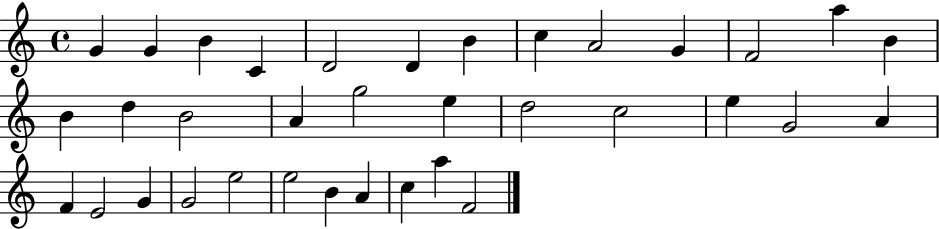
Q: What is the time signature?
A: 4/4